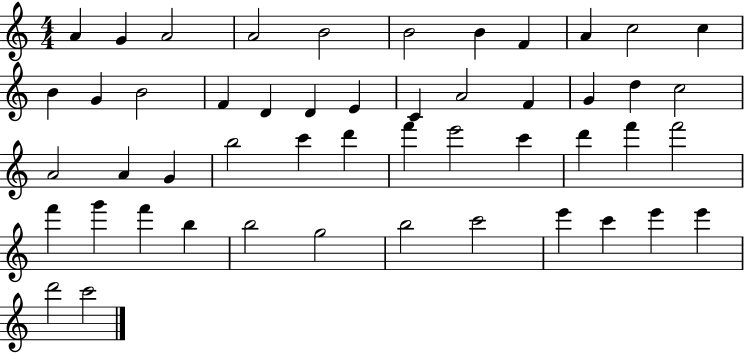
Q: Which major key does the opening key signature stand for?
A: C major